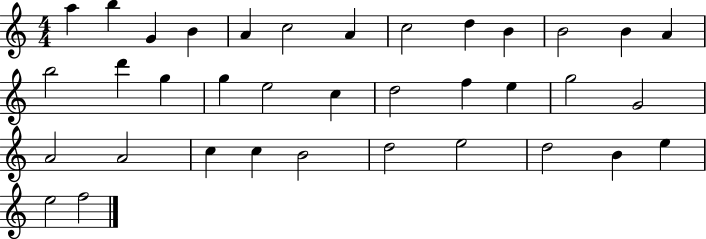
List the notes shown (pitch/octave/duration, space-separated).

A5/q B5/q G4/q B4/q A4/q C5/h A4/q C5/h D5/q B4/q B4/h B4/q A4/q B5/h D6/q G5/q G5/q E5/h C5/q D5/h F5/q E5/q G5/h G4/h A4/h A4/h C5/q C5/q B4/h D5/h E5/h D5/h B4/q E5/q E5/h F5/h